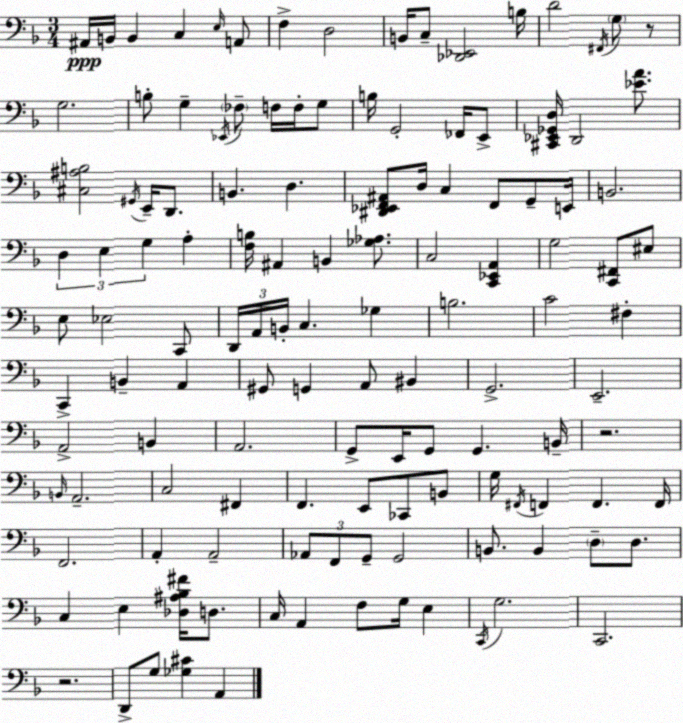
X:1
T:
M:3/4
L:1/8
K:Dm clef=bass
!ppp!^A,,/2 =B,,/2 =B,,2 C,2 {E,/2} =A,, | !accent!F,2 D,4 | =B,,/2 !tenuto!C, [_D,,_E,,]4 =B,/2 | D4 {/^F,,/2} G, z |
G,6 | .=B, !tenuto!G,2 {/_E,,/2} !tenuto!_F, =F,/2 .=F,/2 G, | =B,/2 .G,,4 _F,,/2 !accent!E,, | [^C,,_E,,_G,,D,]/2 D,,4 [_EA]3/2 |
[^C,^A,=B,]4 {/^G,,/2} !tenuto!E,,/2 D,,3/2 | =B,,3 D,3 | [^D,,_E,,F,,^A,,] =D,/2 C,2 F,, !tenuto!G,, =E,,/2 | =B,,6 |
(3D,2 E,2 G,2 .A,2 | [F,=B,]/2 ^A,,2 =B,,2 [_G,_A,]3/2 | C,4 [C,,_E,,A,,]2 | G,4 [C,,^F,,] ^E, |
E, _E,4 C,, | (3D,,/2 A,,/2 .=B,,/2 C,3 _G,2 | =B,6 | C4 .^F,2 |
!accent!C,,2 !tenuto!=B,,2 A,,2 | ^G,, =G,,2 A,, ^B,,2 | !accent!G,,6 | !tenuto!E,,6 |
!accent!A,,4 =B,,2 | A,,6 | !accent!G,, E,,/2 G,, G,,3 !tenuto!=B,,/2 | z6 |
{=B,,/2} !tenuto!A,,6 | C,4 ^F,,2 | F,,3 E,, _C,, =B,, | G,/2 {/^F,,/2} =F,,2 =F,,3 =F,,/2 |
F,,6 | .A,,2 !tenuto!A,,4 | (3_A,, F,, !tenuto!G,, G,,4 | =B,,3/2 =B,,2 !tenuto!D, D,3/2 |
C,2 E,2 [_D,^A,B,^F]/2 =D,3/2 | C,/2 A,,2 F, G,/2 E,2 | {/C,,/2} G,6 | C,,6 |
z6 | !accent!D,, G, [_G,^C]2 A,,2 |]